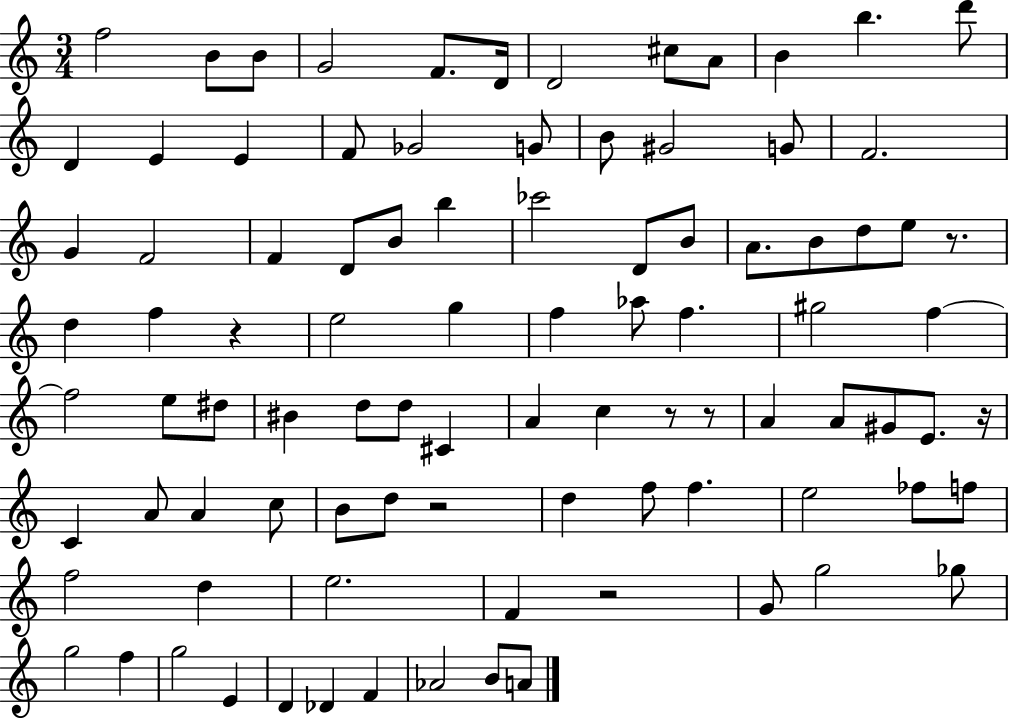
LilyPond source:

{
  \clef treble
  \numericTimeSignature
  \time 3/4
  \key c \major
  f''2 b'8 b'8 | g'2 f'8. d'16 | d'2 cis''8 a'8 | b'4 b''4. d'''8 | \break d'4 e'4 e'4 | f'8 ges'2 g'8 | b'8 gis'2 g'8 | f'2. | \break g'4 f'2 | f'4 d'8 b'8 b''4 | ces'''2 d'8 b'8 | a'8. b'8 d''8 e''8 r8. | \break d''4 f''4 r4 | e''2 g''4 | f''4 aes''8 f''4. | gis''2 f''4~ | \break f''2 e''8 dis''8 | bis'4 d''8 d''8 cis'4 | a'4 c''4 r8 r8 | a'4 a'8 gis'8 e'8. r16 | \break c'4 a'8 a'4 c''8 | b'8 d''8 r2 | d''4 f''8 f''4. | e''2 fes''8 f''8 | \break f''2 d''4 | e''2. | f'4 r2 | g'8 g''2 ges''8 | \break g''2 f''4 | g''2 e'4 | d'4 des'4 f'4 | aes'2 b'8 a'8 | \break \bar "|."
}